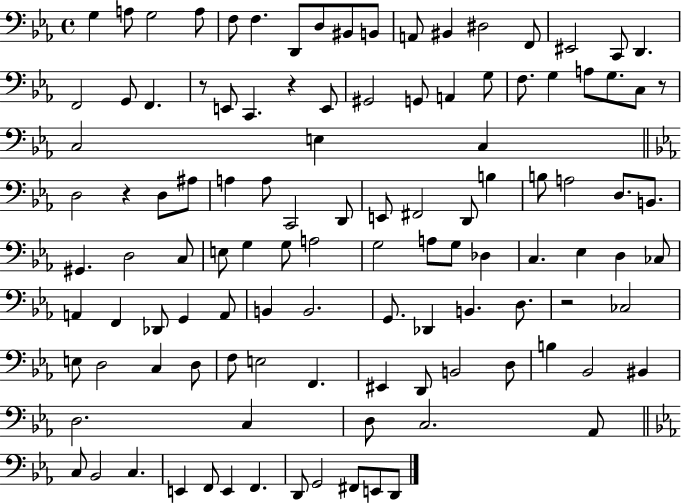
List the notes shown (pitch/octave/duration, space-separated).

G3/q A3/e G3/h A3/e F3/e F3/q. D2/e D3/e B#2/e B2/e A2/e B#2/q D#3/h F2/e E#2/h C2/e D2/q. F2/h G2/e F2/q. R/e E2/e C2/q. R/q E2/e G#2/h G2/e A2/q G3/e F3/e. G3/q A3/e G3/e. C3/e R/e C3/h E3/q C3/q D3/h R/q D3/e A#3/e A3/q A3/e C2/h D2/e E2/e F#2/h D2/e B3/q B3/e A3/h D3/e. B2/e. G#2/q. D3/h C3/e E3/e G3/q G3/e A3/h G3/h A3/e G3/e Db3/q C3/q. Eb3/q D3/q Cb3/e A2/q F2/q Db2/e G2/q A2/e B2/q B2/h. G2/e. Db2/q B2/q. D3/e. R/h Cb3/h E3/e D3/h C3/q D3/e F3/e E3/h F2/q. E#2/q D2/e B2/h D3/e B3/q Bb2/h B#2/q D3/h. C3/q D3/e C3/h. Ab2/e C3/e Bb2/h C3/q. E2/q F2/e E2/q F2/q. D2/e G2/h F#2/e E2/e D2/e